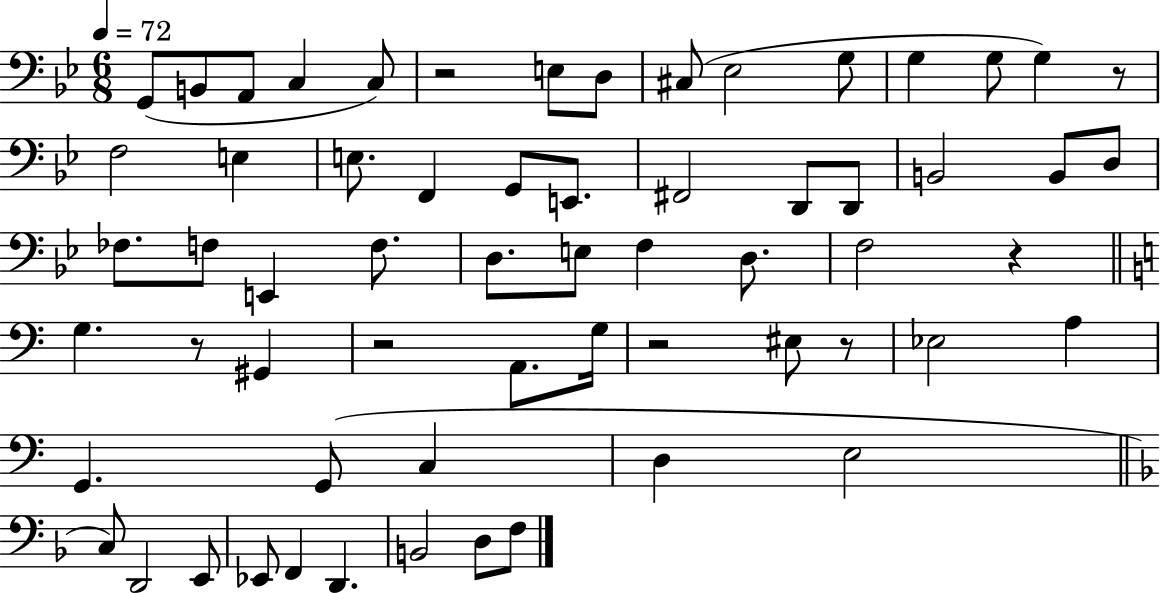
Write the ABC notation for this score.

X:1
T:
M:6/8
L:1/8
Q:1/4=72
K:Bb clef=bass
(G,, =B,, A,, C,2 C,) | z4 =E, D, | (^C, E,4 G, | G,2 G, G,2) z |
F,4 =E,2 | =E,3/2 F,,2 G,, =E,,3/2 | ^F,,4 D,, D,, | =B,,4 =B,, D, |
_F,3/2 =F, =E,,2 =F,3/2 | D,3/2 =E, F,2 D,3/2 | F,4 z2 ||
K:C clef=bass
G,3 z ^G,,2 | z4 A,,3/2 G,/2 | z4 ^E, z | _E,4 A,2 |
G,,3 (G,, C,2 | D,2 E,4 ||
K:F clef=bass
C,) D,,4 E,, | _E,, F,,2 D,,3 | =B,,4 D, F, |]